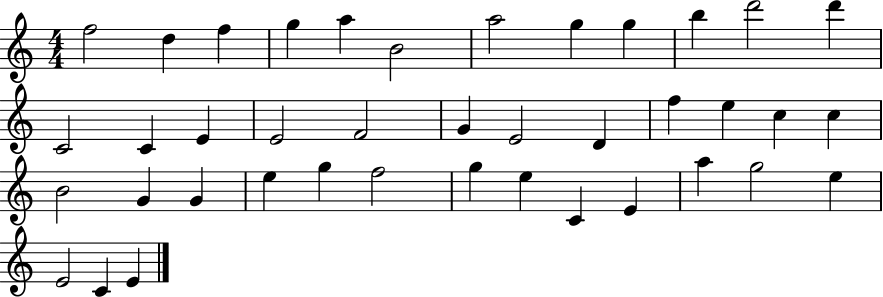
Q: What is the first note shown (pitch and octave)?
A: F5